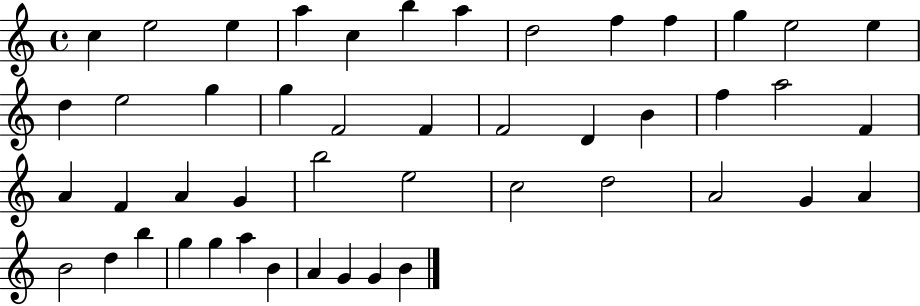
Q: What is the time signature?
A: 4/4